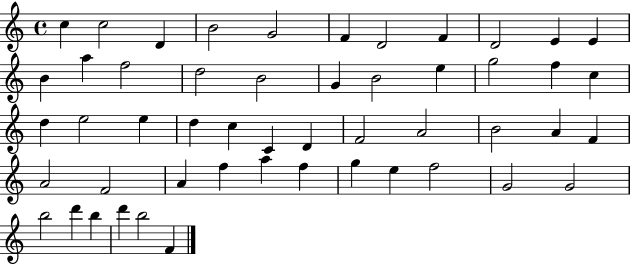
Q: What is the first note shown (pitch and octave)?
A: C5